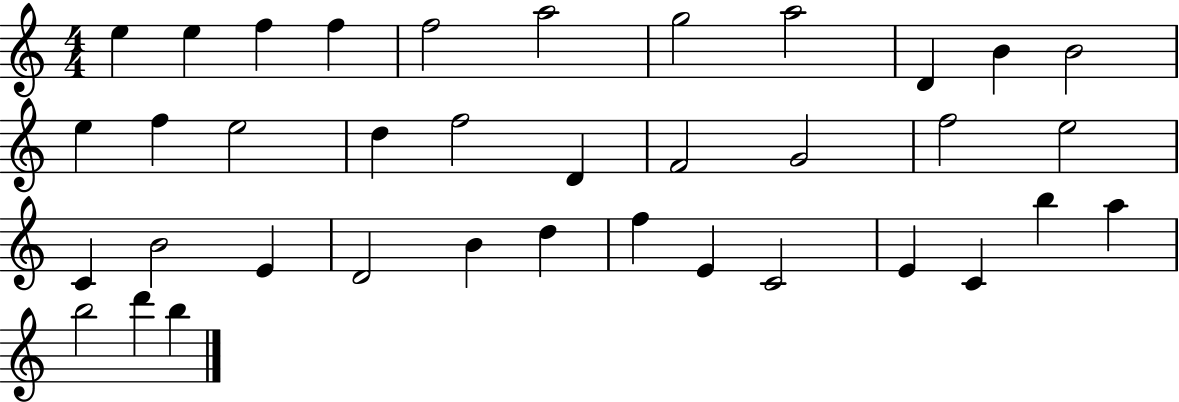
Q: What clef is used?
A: treble